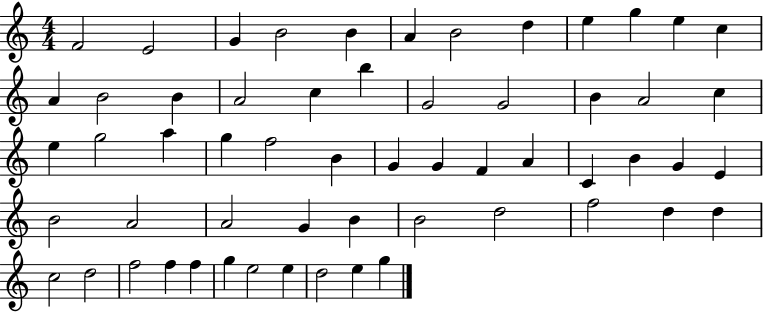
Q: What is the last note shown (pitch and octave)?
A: G5